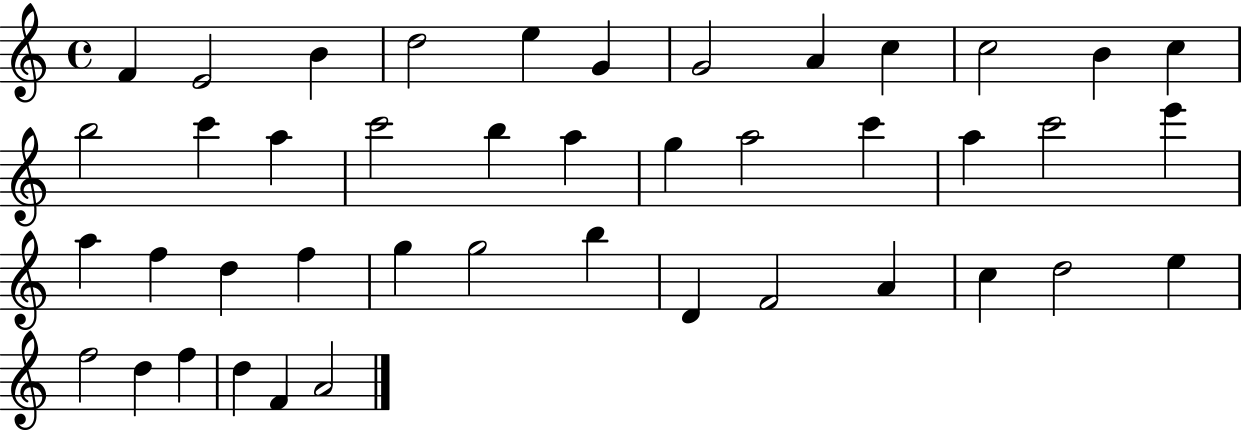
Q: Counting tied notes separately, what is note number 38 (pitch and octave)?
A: F5